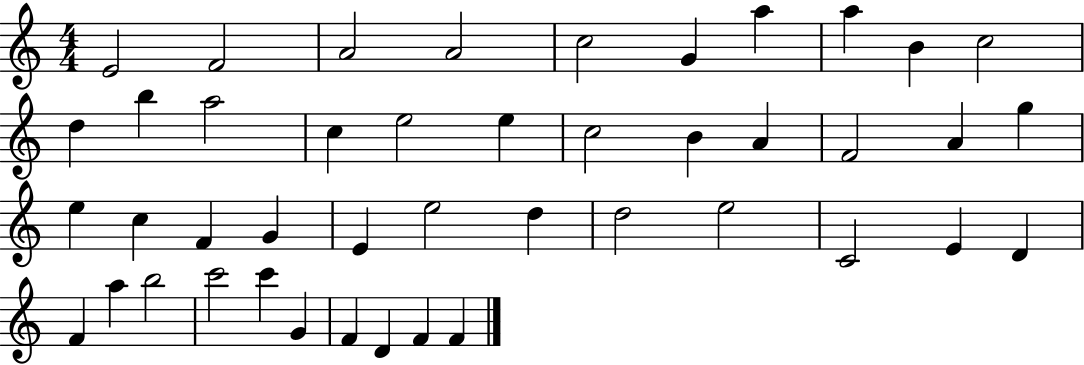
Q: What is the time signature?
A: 4/4